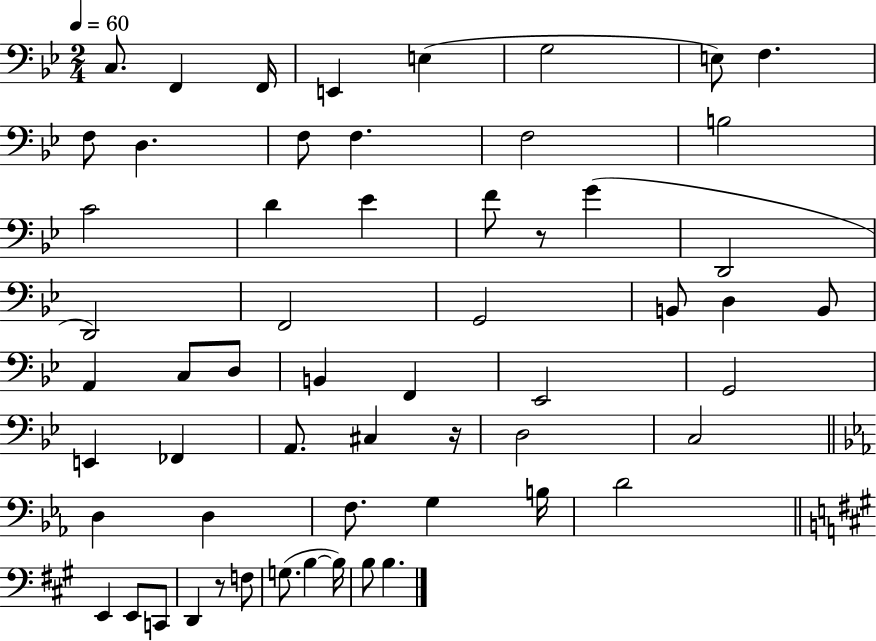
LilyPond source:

{
  \clef bass
  \numericTimeSignature
  \time 2/4
  \key bes \major
  \tempo 4 = 60
  c8. f,4 f,16 | e,4 e4( | g2 | e8) f4. | \break f8 d4. | f8 f4. | f2 | b2 | \break c'2 | d'4 ees'4 | f'8 r8 g'4( | d,2 | \break d,2) | f,2 | g,2 | b,8 d4 b,8 | \break a,4 c8 d8 | b,4 f,4 | ees,2 | g,2 | \break e,4 fes,4 | a,8. cis4 r16 | d2 | c2 | \break \bar "||" \break \key ees \major d4 d4 | f8. g4 b16 | d'2 | \bar "||" \break \key a \major e,4 e,8 c,8 | d,4 r8 f8 | g8.( b4~ b16) | b8 b4. | \break \bar "|."
}